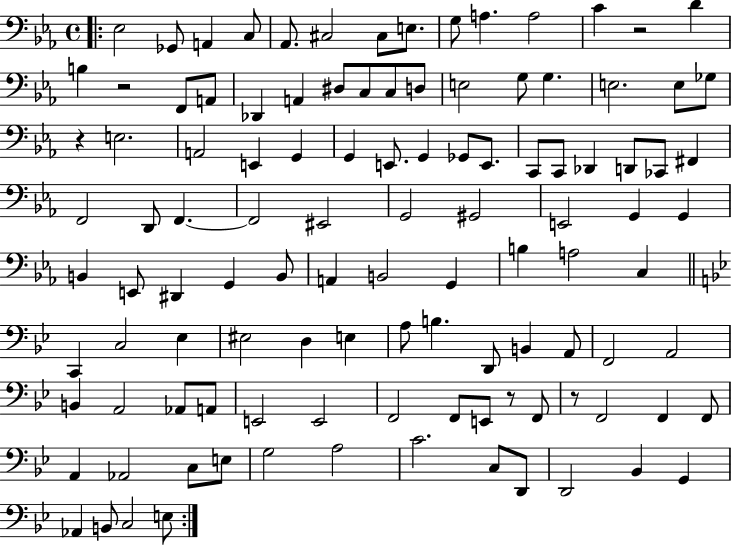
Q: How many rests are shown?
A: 5